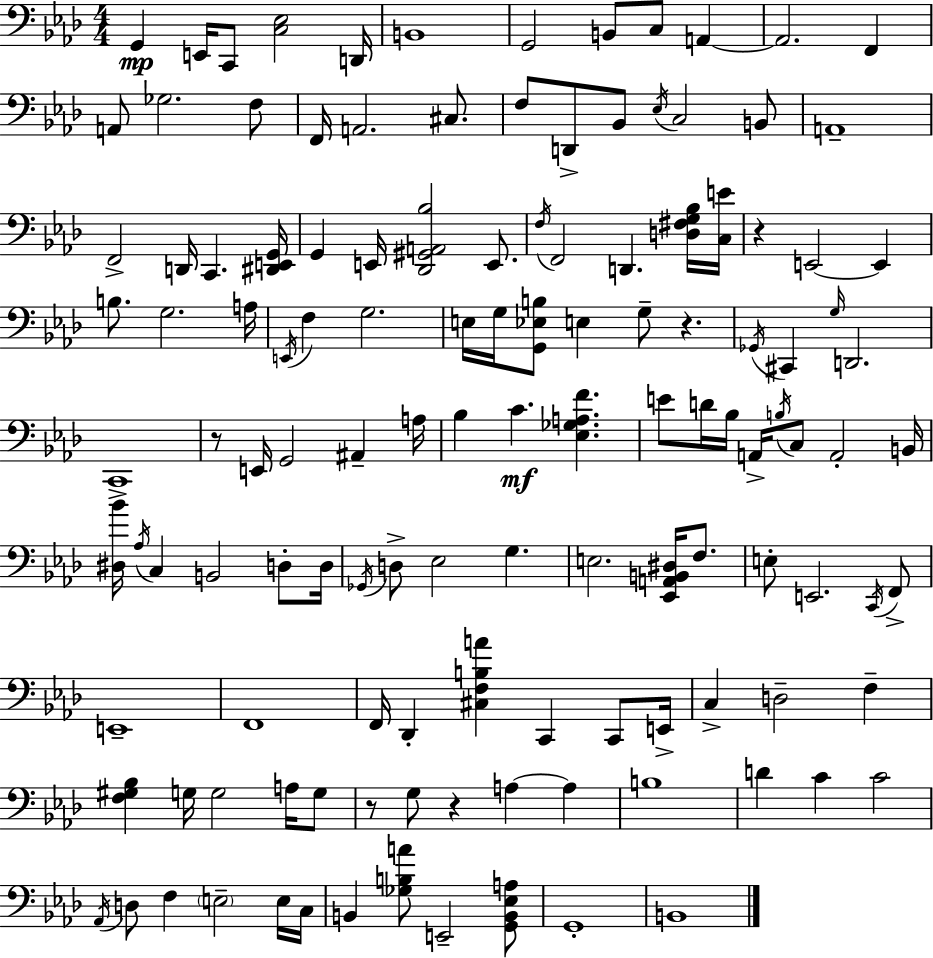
G2/q E2/s C2/e [C3,Eb3]/h D2/s B2/w G2/h B2/e C3/e A2/q A2/h. F2/q A2/e Gb3/h. F3/e F2/s A2/h. C#3/e. F3/e D2/e Bb2/e {Eb3/s} C3/h B2/e A2/w F2/h D2/s C2/q. [D#2,E2,G2]/s G2/q E2/s [Db2,G#2,A2,Bb3]/h E2/e. {F3/s} F2/h D2/q. [D3,F#3,G3,Bb3]/s [C3,E4]/s R/q E2/h E2/q B3/e. G3/h. A3/s {E2/s} F3/q G3/h. E3/s G3/s [G2,Eb3,B3]/e E3/q G3/e R/q. {Gb2/s} C#2/q {G3/s} D2/h. C2/w R/e E2/s G2/h A#2/q A3/s Bb3/q C4/q. [Eb3,Gb3,A3,F4]/q. E4/e D4/s Bb3/s A2/s {B3/s} C3/e A2/h B2/s [D#3,Bb4]/s {Ab3/s} C3/q B2/h D3/e D3/s {Gb2/s} D3/e Eb3/h G3/q. E3/h. [Eb2,A2,B2,D#3]/s F3/e. E3/e E2/h. {C2/s} F2/e E2/w F2/w F2/s Db2/q [C#3,F3,B3,A4]/q C2/q C2/e E2/s C3/q D3/h F3/q [F3,G#3,Bb3]/q G3/s G3/h A3/s G3/e R/e G3/e R/q A3/q A3/q B3/w D4/q C4/q C4/h {Ab2/s} D3/e F3/q E3/h E3/s C3/s B2/q [Gb3,B3,A4]/e E2/h [G2,B2,Eb3,A3]/e G2/w B2/w